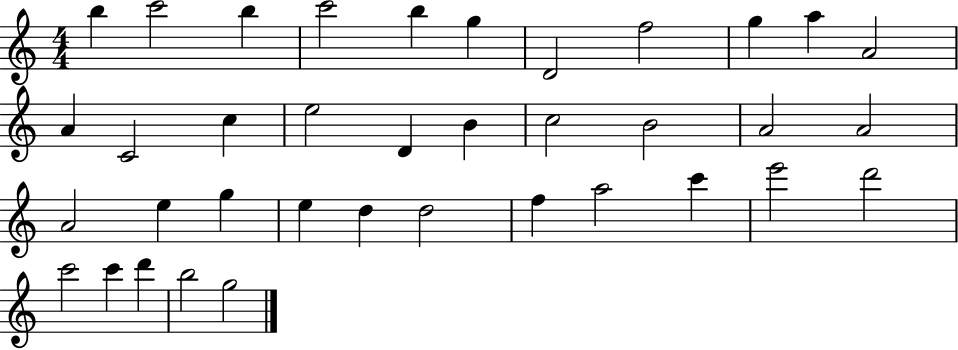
B5/q C6/h B5/q C6/h B5/q G5/q D4/h F5/h G5/q A5/q A4/h A4/q C4/h C5/q E5/h D4/q B4/q C5/h B4/h A4/h A4/h A4/h E5/q G5/q E5/q D5/q D5/h F5/q A5/h C6/q E6/h D6/h C6/h C6/q D6/q B5/h G5/h